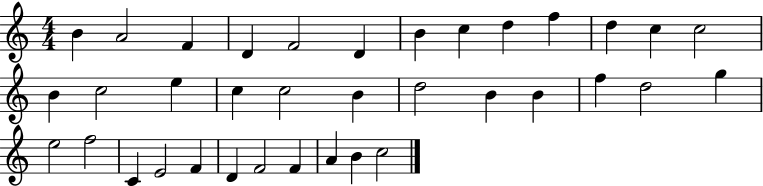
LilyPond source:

{
  \clef treble
  \numericTimeSignature
  \time 4/4
  \key c \major
  b'4 a'2 f'4 | d'4 f'2 d'4 | b'4 c''4 d''4 f''4 | d''4 c''4 c''2 | \break b'4 c''2 e''4 | c''4 c''2 b'4 | d''2 b'4 b'4 | f''4 d''2 g''4 | \break e''2 f''2 | c'4 e'2 f'4 | d'4 f'2 f'4 | a'4 b'4 c''2 | \break \bar "|."
}